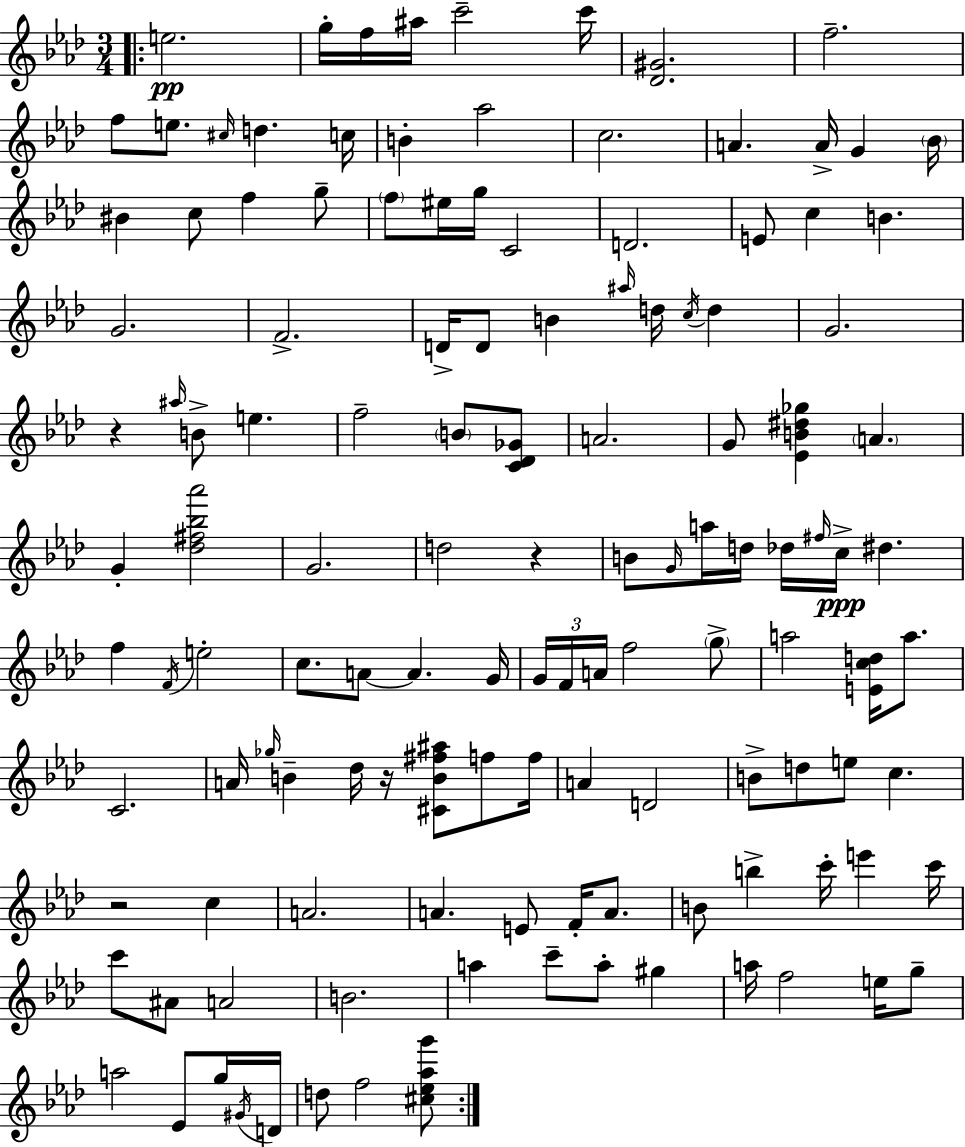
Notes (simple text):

E5/h. G5/s F5/s A#5/s C6/h C6/s [Db4,G#4]/h. F5/h. F5/e E5/e. {C#5/s} D5/q. C5/s B4/q Ab5/h C5/h. A4/q. A4/s G4/q Bb4/s B#4/q C5/e F5/q G5/e F5/e E#5/s G5/s C4/h D4/h. E4/e C5/q B4/q. G4/h. F4/h. D4/s D4/e B4/q {A#5/s} D5/s {C5/s} D5/q G4/h. R/q {A#5/s} B4/e E5/q. F5/h B4/e [C4,Db4,Gb4]/e A4/h. G4/e [Eb4,B4,D#5,Gb5]/q A4/q. G4/q [Db5,F#5,Bb5,Ab6]/h G4/h. D5/h R/q B4/e {G4/s} A5/s D5/s Db5/s {F#5/s} C5/s D#5/q. F5/q {F4/s} E5/h C5/e. A4/e A4/q. G4/s 3(G4/s F4/s A4/s) F5/h G5/e A5/h [E4,C5,D5]/s A5/e. C4/h. A4/s {Gb5/s} B4/q Db5/s R/s [C#4,B4,F#5,A#5]/e F5/e F5/s A4/q D4/h B4/e D5/e E5/e C5/q. R/h C5/q A4/h. A4/q. E4/e F4/s A4/e. B4/e B5/q C6/s E6/q C6/s C6/e A#4/e A4/h B4/h. A5/q C6/e A5/e G#5/q A5/s F5/h E5/s G5/e A5/h Eb4/e G5/s {G#4/s} D4/s D5/e F5/h [C#5,Eb5,Ab5,G6]/e